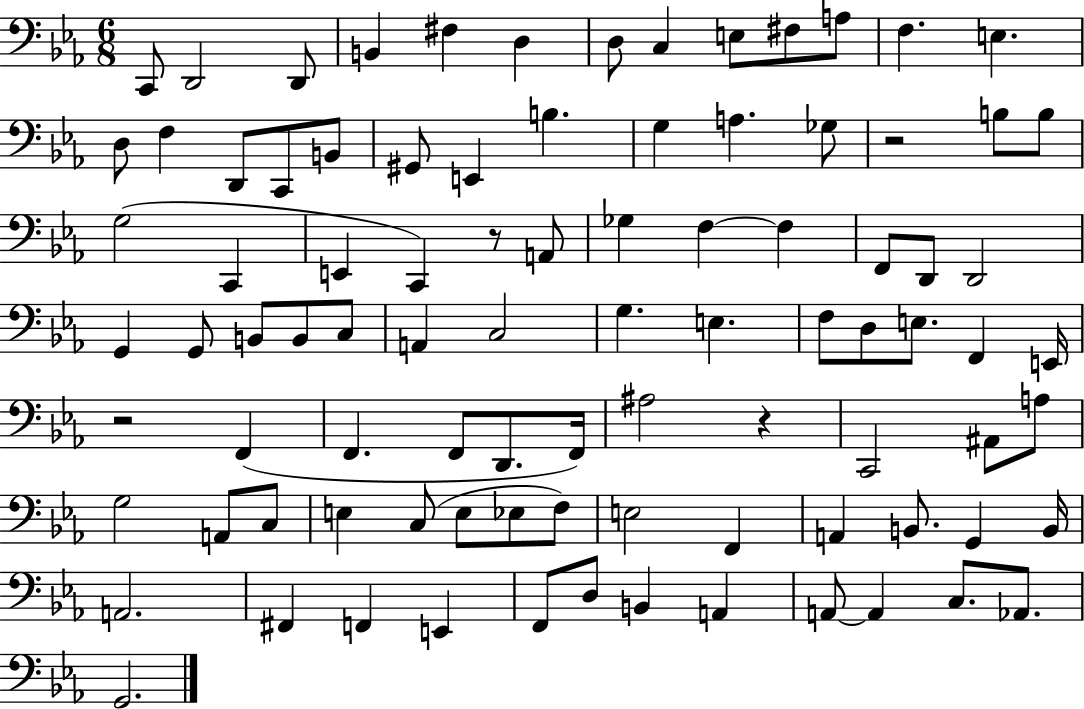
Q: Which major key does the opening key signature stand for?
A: Eb major